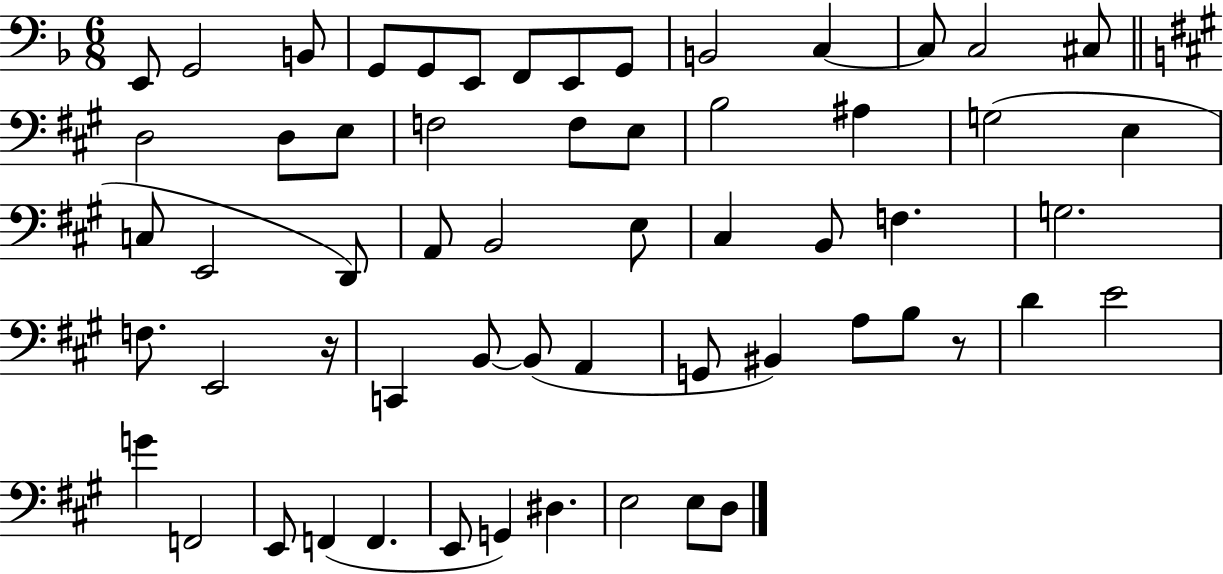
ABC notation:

X:1
T:
M:6/8
L:1/8
K:F clef=bass
E,, G,,4 =B,, | G,, G,, E,, F,, E,, G,, | =B,,4 C,2- | C, C,4 ^C, ||
K:A clef=bass
D,4 D, E, | =F,4 =F, E, | B,4 ^A,2 | (=G,4 E,2 |
=C, E,,4 D,,) | A,, B,,4 E, | C,2 B,, =F,3 | =G,6 |
=F,3/2 E,,4 z/2 | =C,,2 B,,- (B,, A,,2 | =G,, ^B,,2) A, =B, z | D2 E4 |
=G2 =F,,4 | E,, (=F,,2 =F,,3 | E,, =G,,2) ^D,3 | E,4 E, D, |]